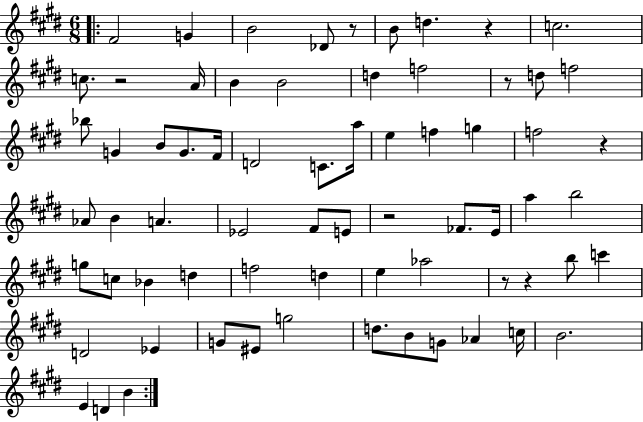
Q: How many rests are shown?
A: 8